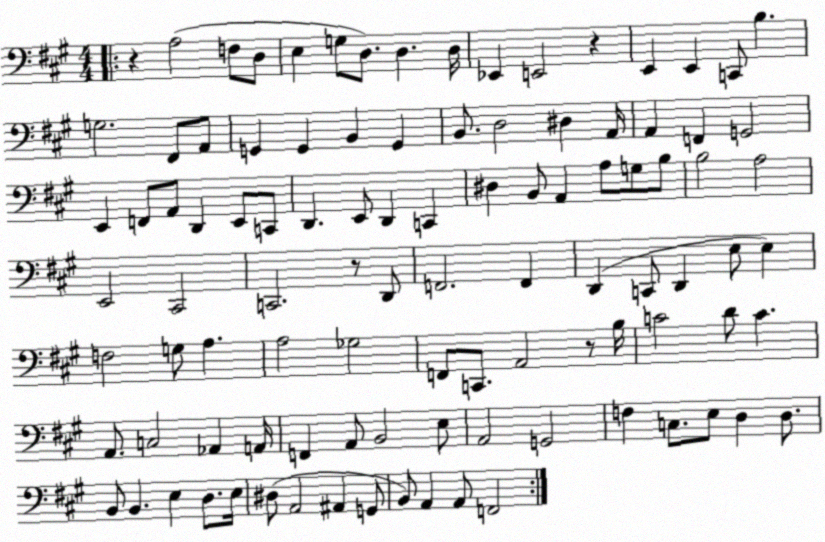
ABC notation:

X:1
T:
M:4/4
L:1/8
K:A clef=bass
|: z2 (A,4 =F, D, | E,2 =G, D,3/2) D,3 D,/2 | _E,,2 =E,,4 z2 | E,,2 E,,2 =C,, B,3 |
=G,6 F,, A,, | =G,,2 =G,,2 B,,2 =G,,2 | B,,3/2 D,4 ^D,2 A,,/2 | A,,2 =F,,2 =G,,4 |
E,,2 =F,, A,, D,,2 E,, =C,, | D,,3 E,, D,,2 =C,,2 | ^D,2 B,, A,,2 A, =G, B, | B,4 A,4 |
E,,4 C,,4 | =C,,6 z D,, | =F,,6 =F,,2 | (D,,2 =C,, D,,2 E, E,2) |
=F,4 =G, A,3 | A,4 _G,4 | =F,, =C,,3/2 A,,4 z B,/2 | =C4 D =C3 |
A,,3/2 =C,4 _A,,2 =A,,/2 | =F,,2 A,, B,,4 E, | A,,4 =G,,4 | =F,2 =C,3/2 E, D,2 D,3/2 |
B,, B,,3 E,2 D,3/2 E,/2 | (^D, A,,4 ^A,,2 =G,, | B,,) A,,2 A,, =F,,4 :|